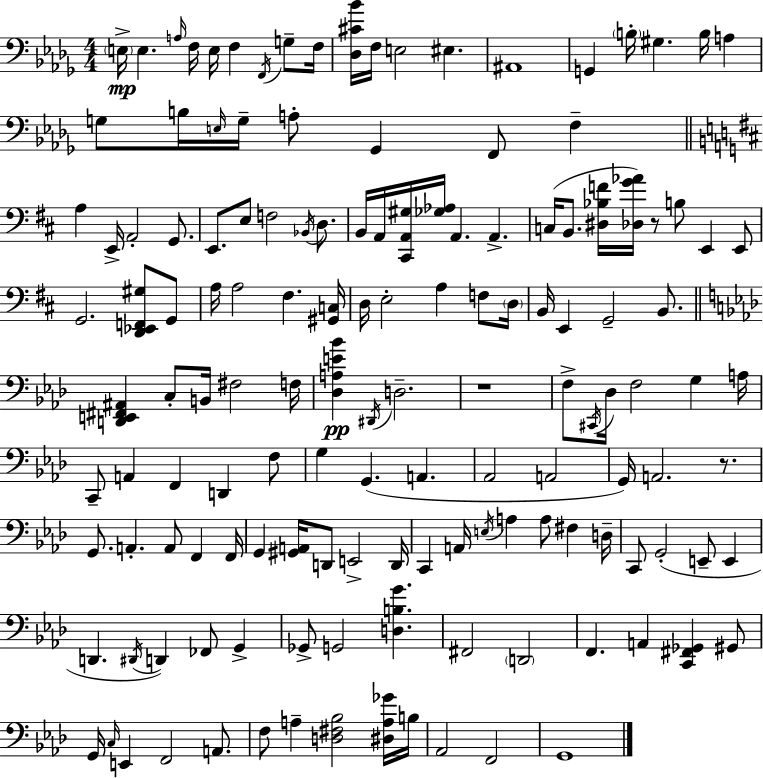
E3/s E3/q. {A3/s} F3/s E3/s F3/q {F2/s} G3/e F3/s [Db3,C#4,Bb4]/s F3/s E3/h E#3/q. A#2/w G2/q B3/s G#3/q. B3/s A3/q G3/e B3/s {E3/s} G3/s A3/e Gb2/q F2/e F3/q A3/q E2/s A2/h G2/e. E2/e. E3/e F3/h {Bb2/s} D3/e. B2/s A2/s [C#2,A2,G#3]/s [Gb3,Ab3]/s A2/q. A2/q. C3/s B2/e. [D#3,Bb3,F4]/s [Db3,G4,Ab4]/s R/e B3/e E2/q E2/e G2/h. [D2,Eb2,F2,G#3]/e G2/e A3/s A3/h F#3/q. [G#2,C3]/s D3/s E3/h A3/q F3/e D3/s B2/s E2/q G2/h B2/e. [D2,E2,F#2,A#2]/q C3/e B2/s F#3/h F3/s [Db3,A3,E4,Bb4]/q {D#2/s} D3/h. R/w F3/e {C#2/s} Db3/s F3/h G3/q A3/s C2/e A2/q F2/q D2/q F3/e G3/q G2/q. A2/q. Ab2/h A2/h G2/s A2/h. R/e. G2/e. A2/q. A2/e F2/q F2/s G2/q [G#2,A2]/s D2/e E2/h D2/s C2/q A2/s {E3/s} A3/q A3/e F#3/q D3/s C2/e G2/h E2/e E2/q D2/q. {D#2/s} D2/q Fb2/e G2/q Gb2/e G2/h [D3,B3,G4]/q. F#2/h D2/h F2/q. A2/q [C2,F#2,Gb2]/q G#2/e G2/s {C3/s} E2/q F2/h A2/e. F3/e A3/q [D3,F#3,Bb3]/h [D#3,A3,Gb4]/s B3/s Ab2/h F2/h G2/w